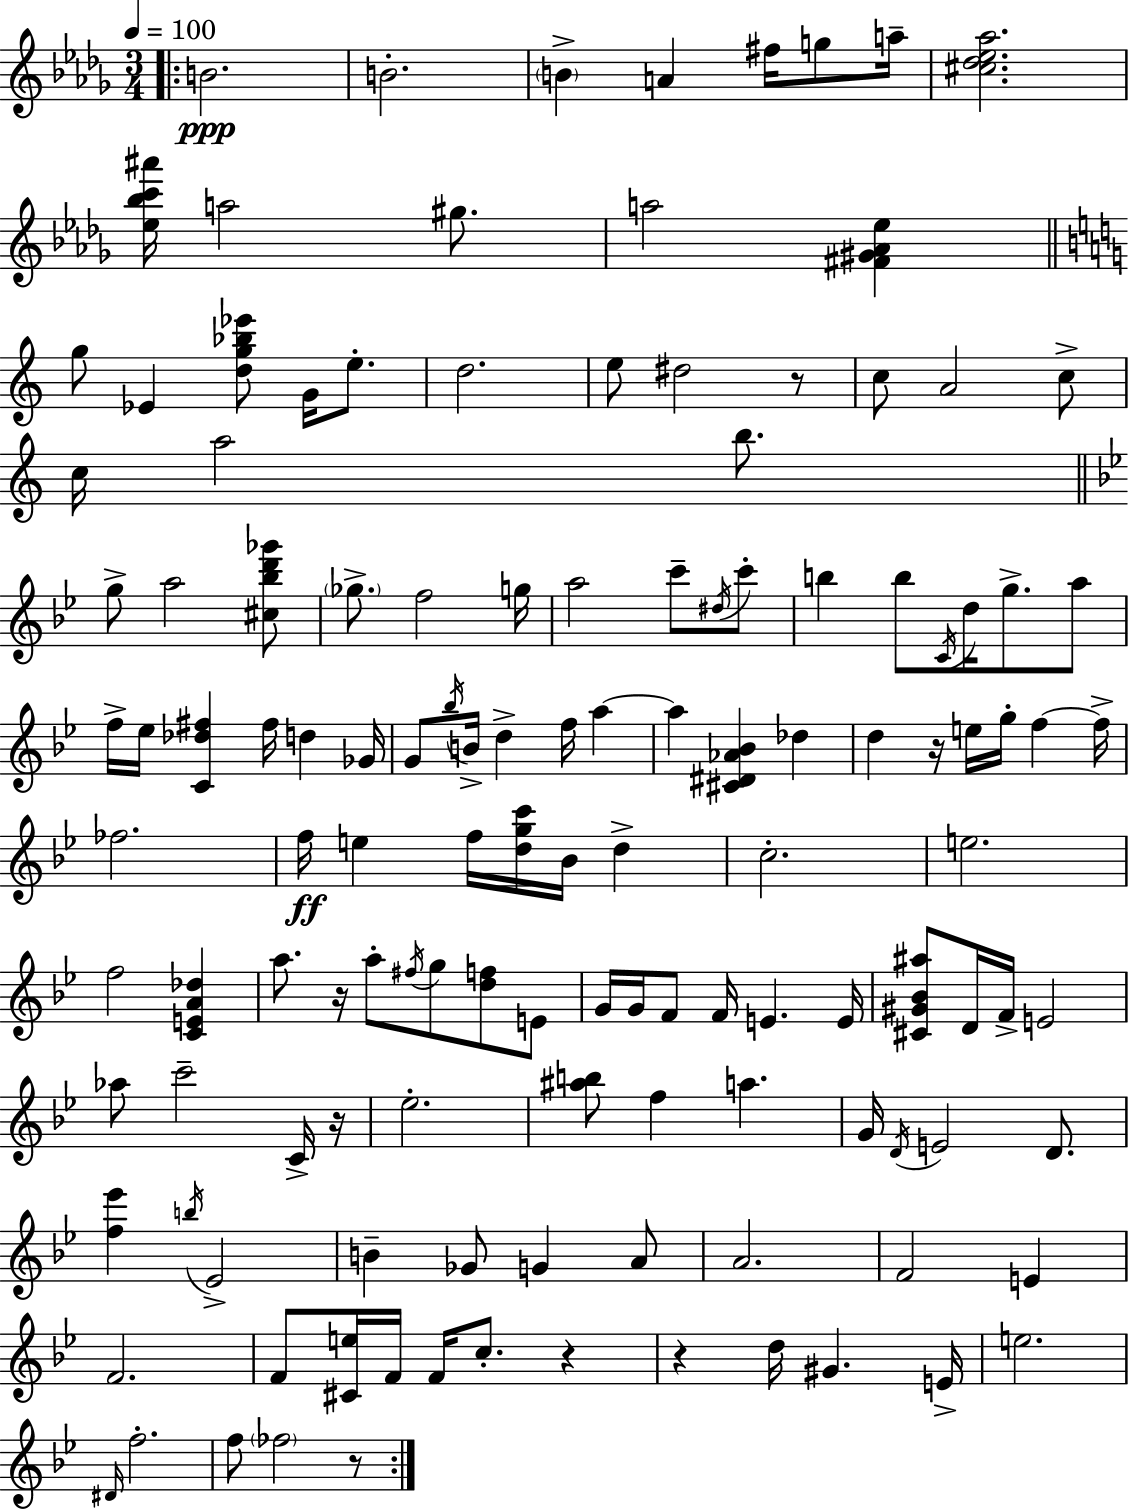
X:1
T:
M:3/4
L:1/8
Q:1/4=100
K:Bbm
|: !ppp!=B6 | .=B6 | !accent!=B2 =A2 ^f/2 =g !tenuto!=a/2 | [^cdea]6 |
[ebc'^a']/2 =a4 ^g3/2 | =a4 [^F^G_Ae]2 ||
K:C
g _E2 [dg_b_e'] G/2 .=e3/2 | d6 | e ^d4 z | c A4 !accent!c |
c/2 a4 b3/2 ||
K:Bb
!accent!g a4 [^cbd'_g'] | !accent!_g3/2 f4 =g/2 | a4 !tenuto!c' {/^d/2} .c' | =b2 =b {/C/2} d/2 !accent!g3/2 a |
!accent!f/2 e/2 [C_d^f]2 ^f/2 =d2 _G/2 | G {/b/2} !accent!=B/2 !accent!d2 f/2 a2- | a2 [^C^D_AB]2 _d2 | d2 z/2 =e/2 .g/2 f2- !accent!f/2 |
_f6 | !ff!f/2 =e2 f/2 [dgc']/2 B/2 !accent!d2 | .c6 | =e6 |
f4 [C=EA_d]2 | a3/2 z/2 .a {/^f/2} g [d=f] =E | G/2 G/2 F F/2 =E3 =E/2 | [^C^GB^a] D/2 !accent!F/2 =E4 |
_a !tenuto!c'4 !accent!C/2 z/2 | .e6 | [^a=b] f2 =a3 | G/2 {/D/2} =E4 D3/2 |
[fe']2 {/=b/2} !accent!E4 | !tenuto!=B2 _G =G2 A | A6 | F4 =E2 |
F6 | F [^C=e]/2 F/2 F/2 .=c3/2 z2 | z2 d/2 ^G3 !accent!=E/2 | =e6 |
{^D/2} .f6 | f _f4 z :|